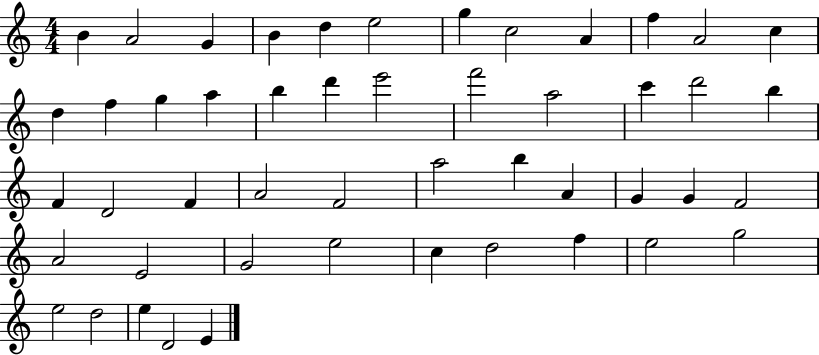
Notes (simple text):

B4/q A4/h G4/q B4/q D5/q E5/h G5/q C5/h A4/q F5/q A4/h C5/q D5/q F5/q G5/q A5/q B5/q D6/q E6/h F6/h A5/h C6/q D6/h B5/q F4/q D4/h F4/q A4/h F4/h A5/h B5/q A4/q G4/q G4/q F4/h A4/h E4/h G4/h E5/h C5/q D5/h F5/q E5/h G5/h E5/h D5/h E5/q D4/h E4/q